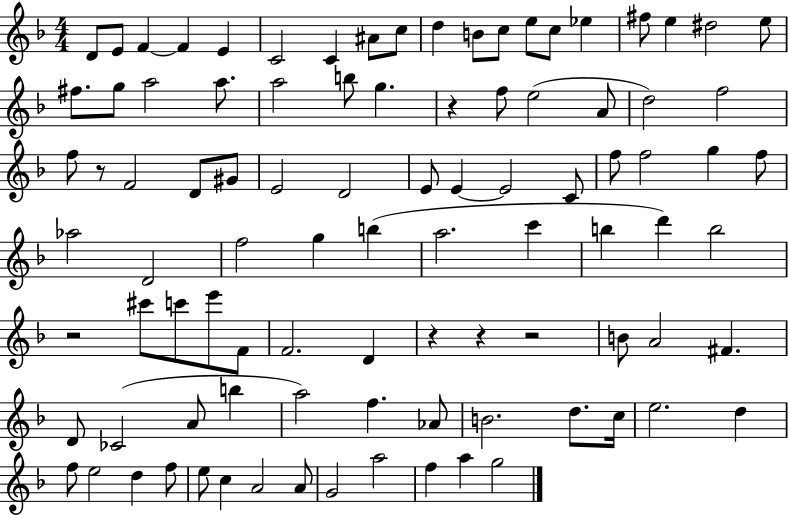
D4/e E4/e F4/q F4/q E4/q C4/h C4/q A#4/e C5/e D5/q B4/e C5/e E5/e C5/e Eb5/q F#5/e E5/q D#5/h E5/e F#5/e. G5/e A5/h A5/e. A5/h B5/e G5/q. R/q F5/e E5/h A4/e D5/h F5/h F5/e R/e F4/h D4/e G#4/e E4/h D4/h E4/e E4/q E4/h C4/e F5/e F5/h G5/q F5/e Ab5/h D4/h F5/h G5/q B5/q A5/h. C6/q B5/q D6/q B5/h R/h C#6/e C6/e E6/e F4/e F4/h. D4/q R/q R/q R/h B4/e A4/h F#4/q. D4/e Cb4/h A4/e B5/q A5/h F5/q. Ab4/e B4/h. D5/e. C5/s E5/h. D5/q F5/e E5/h D5/q F5/e E5/e C5/q A4/h A4/e G4/h A5/h F5/q A5/q G5/h